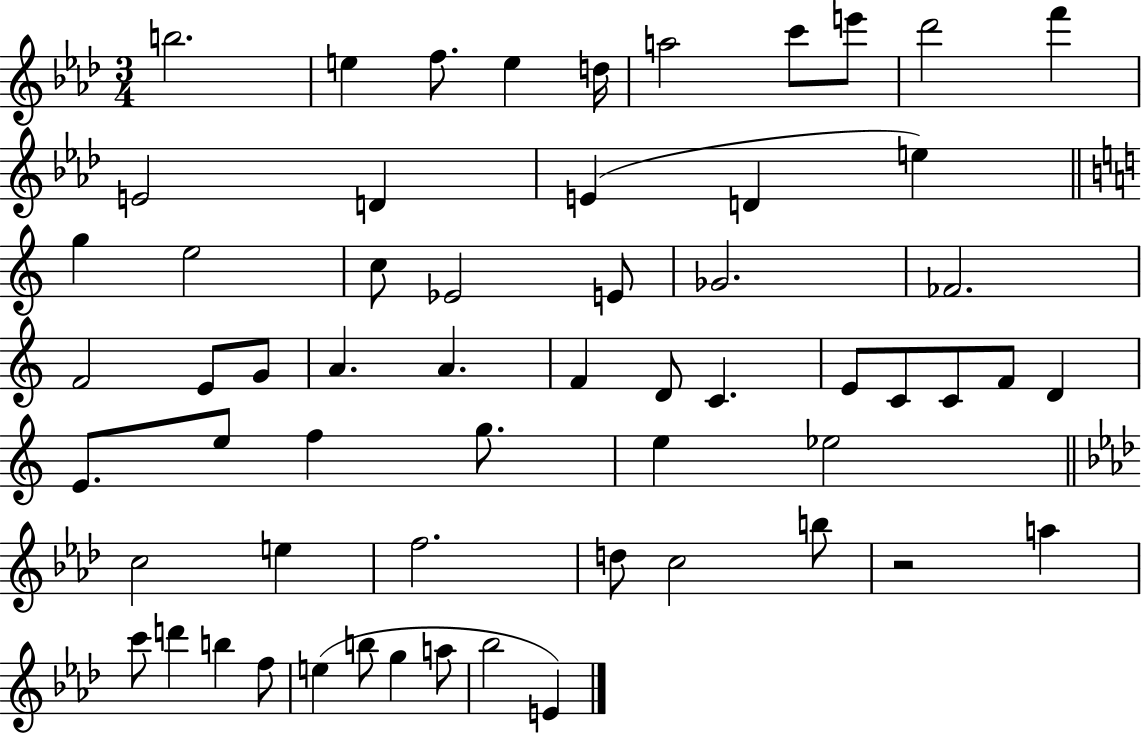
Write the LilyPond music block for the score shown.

{
  \clef treble
  \numericTimeSignature
  \time 3/4
  \key aes \major
  b''2. | e''4 f''8. e''4 d''16 | a''2 c'''8 e'''8 | des'''2 f'''4 | \break e'2 d'4 | e'4( d'4 e''4) | \bar "||" \break \key c \major g''4 e''2 | c''8 ees'2 e'8 | ges'2. | fes'2. | \break f'2 e'8 g'8 | a'4. a'4. | f'4 d'8 c'4. | e'8 c'8 c'8 f'8 d'4 | \break e'8. e''8 f''4 g''8. | e''4 ees''2 | \bar "||" \break \key aes \major c''2 e''4 | f''2. | d''8 c''2 b''8 | r2 a''4 | \break c'''8 d'''4 b''4 f''8 | e''4( b''8 g''4 a''8 | bes''2 e'4) | \bar "|."
}